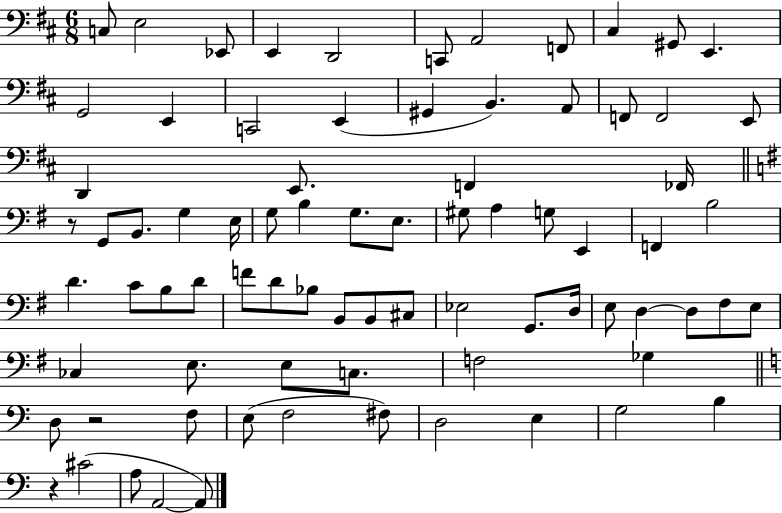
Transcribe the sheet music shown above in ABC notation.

X:1
T:
M:6/8
L:1/8
K:D clef=bass
=C, E,4 _E,, | E,,2 D,,4 | =C,, A,,4 =F,, | C,2 ^G,, E,,3 |
G,,4 E,,2 | =C,,4 (E,,2 | ^G,,2 B,,3) A,, | =F,, =F,,4 E,, |
D,,2 E,,3/2 =F,,2 _F,,/2 ||
K:G clef=bass
z G,, B,,3/2 G,2 E,/2 | G, B,2 G,3/2 E,3/2 | ^G, A,2 =G, E,,2 | =F,,2 B,4 |
D3 C B, D | =F D _B, =B,, =B,, ^C, | _E,4 G,,3/2 D,/2 | E, D,2- D, F, E, |
_C,2 E,3/2 E, =C,3/2 | =F,4 _G,2 ||
K:C clef=bass
D, z4 F, | (E, F,4 ^F,) | D,4 E,2 | G,4 B,2 |
z2 (^C4 | A, A,,4- A,,) |]